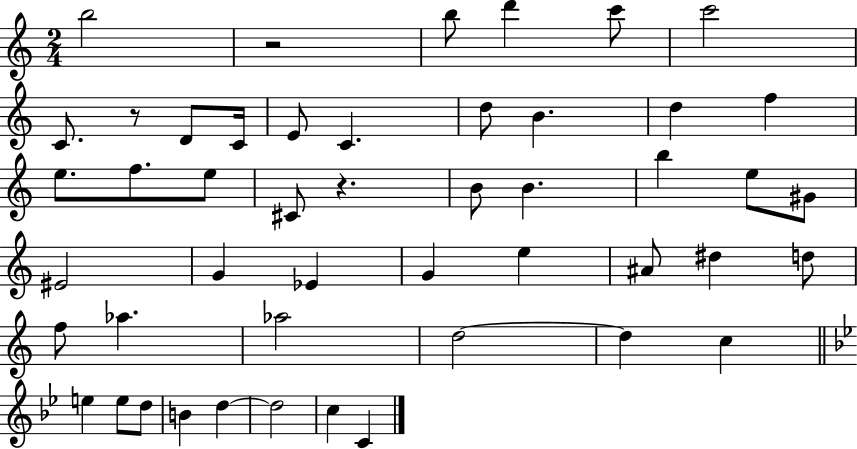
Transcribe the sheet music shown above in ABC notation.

X:1
T:
M:2/4
L:1/8
K:C
b4 | z4 | b d'2 c' | c'4 |
C3/2 z D C/2 | E C3 | d B3 | d2 f2 |
e3/2 f3/2 e | ^C z3 | B B3 | b2 e ^G |
^E4 | G2 _E2 | G2 e2 | ^A ^d2 =d |
f _a3 | _a4 | d4- | d2 c2 ||
K:Bb
=e2 =e d | =B2 d2- | d4 | c2 C2 |]